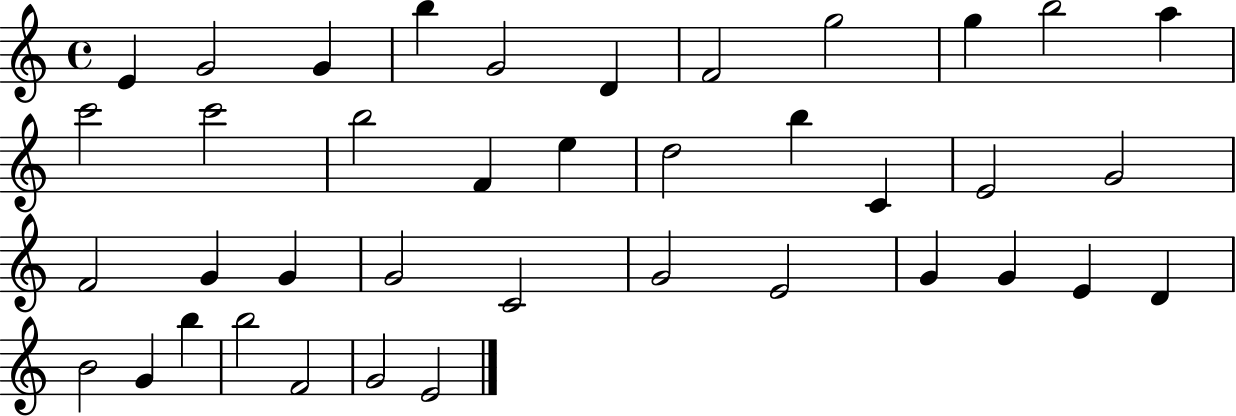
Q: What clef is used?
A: treble